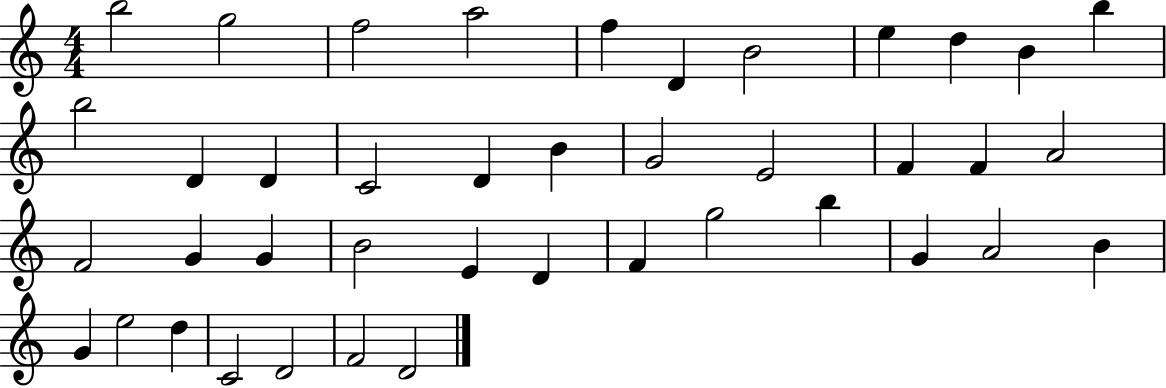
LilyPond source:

{
  \clef treble
  \numericTimeSignature
  \time 4/4
  \key c \major
  b''2 g''2 | f''2 a''2 | f''4 d'4 b'2 | e''4 d''4 b'4 b''4 | \break b''2 d'4 d'4 | c'2 d'4 b'4 | g'2 e'2 | f'4 f'4 a'2 | \break f'2 g'4 g'4 | b'2 e'4 d'4 | f'4 g''2 b''4 | g'4 a'2 b'4 | \break g'4 e''2 d''4 | c'2 d'2 | f'2 d'2 | \bar "|."
}